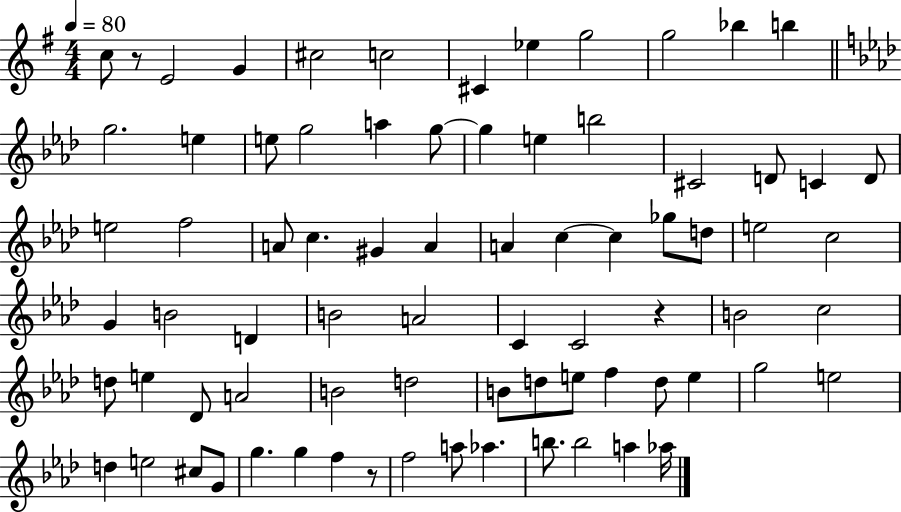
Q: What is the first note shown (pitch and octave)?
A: C5